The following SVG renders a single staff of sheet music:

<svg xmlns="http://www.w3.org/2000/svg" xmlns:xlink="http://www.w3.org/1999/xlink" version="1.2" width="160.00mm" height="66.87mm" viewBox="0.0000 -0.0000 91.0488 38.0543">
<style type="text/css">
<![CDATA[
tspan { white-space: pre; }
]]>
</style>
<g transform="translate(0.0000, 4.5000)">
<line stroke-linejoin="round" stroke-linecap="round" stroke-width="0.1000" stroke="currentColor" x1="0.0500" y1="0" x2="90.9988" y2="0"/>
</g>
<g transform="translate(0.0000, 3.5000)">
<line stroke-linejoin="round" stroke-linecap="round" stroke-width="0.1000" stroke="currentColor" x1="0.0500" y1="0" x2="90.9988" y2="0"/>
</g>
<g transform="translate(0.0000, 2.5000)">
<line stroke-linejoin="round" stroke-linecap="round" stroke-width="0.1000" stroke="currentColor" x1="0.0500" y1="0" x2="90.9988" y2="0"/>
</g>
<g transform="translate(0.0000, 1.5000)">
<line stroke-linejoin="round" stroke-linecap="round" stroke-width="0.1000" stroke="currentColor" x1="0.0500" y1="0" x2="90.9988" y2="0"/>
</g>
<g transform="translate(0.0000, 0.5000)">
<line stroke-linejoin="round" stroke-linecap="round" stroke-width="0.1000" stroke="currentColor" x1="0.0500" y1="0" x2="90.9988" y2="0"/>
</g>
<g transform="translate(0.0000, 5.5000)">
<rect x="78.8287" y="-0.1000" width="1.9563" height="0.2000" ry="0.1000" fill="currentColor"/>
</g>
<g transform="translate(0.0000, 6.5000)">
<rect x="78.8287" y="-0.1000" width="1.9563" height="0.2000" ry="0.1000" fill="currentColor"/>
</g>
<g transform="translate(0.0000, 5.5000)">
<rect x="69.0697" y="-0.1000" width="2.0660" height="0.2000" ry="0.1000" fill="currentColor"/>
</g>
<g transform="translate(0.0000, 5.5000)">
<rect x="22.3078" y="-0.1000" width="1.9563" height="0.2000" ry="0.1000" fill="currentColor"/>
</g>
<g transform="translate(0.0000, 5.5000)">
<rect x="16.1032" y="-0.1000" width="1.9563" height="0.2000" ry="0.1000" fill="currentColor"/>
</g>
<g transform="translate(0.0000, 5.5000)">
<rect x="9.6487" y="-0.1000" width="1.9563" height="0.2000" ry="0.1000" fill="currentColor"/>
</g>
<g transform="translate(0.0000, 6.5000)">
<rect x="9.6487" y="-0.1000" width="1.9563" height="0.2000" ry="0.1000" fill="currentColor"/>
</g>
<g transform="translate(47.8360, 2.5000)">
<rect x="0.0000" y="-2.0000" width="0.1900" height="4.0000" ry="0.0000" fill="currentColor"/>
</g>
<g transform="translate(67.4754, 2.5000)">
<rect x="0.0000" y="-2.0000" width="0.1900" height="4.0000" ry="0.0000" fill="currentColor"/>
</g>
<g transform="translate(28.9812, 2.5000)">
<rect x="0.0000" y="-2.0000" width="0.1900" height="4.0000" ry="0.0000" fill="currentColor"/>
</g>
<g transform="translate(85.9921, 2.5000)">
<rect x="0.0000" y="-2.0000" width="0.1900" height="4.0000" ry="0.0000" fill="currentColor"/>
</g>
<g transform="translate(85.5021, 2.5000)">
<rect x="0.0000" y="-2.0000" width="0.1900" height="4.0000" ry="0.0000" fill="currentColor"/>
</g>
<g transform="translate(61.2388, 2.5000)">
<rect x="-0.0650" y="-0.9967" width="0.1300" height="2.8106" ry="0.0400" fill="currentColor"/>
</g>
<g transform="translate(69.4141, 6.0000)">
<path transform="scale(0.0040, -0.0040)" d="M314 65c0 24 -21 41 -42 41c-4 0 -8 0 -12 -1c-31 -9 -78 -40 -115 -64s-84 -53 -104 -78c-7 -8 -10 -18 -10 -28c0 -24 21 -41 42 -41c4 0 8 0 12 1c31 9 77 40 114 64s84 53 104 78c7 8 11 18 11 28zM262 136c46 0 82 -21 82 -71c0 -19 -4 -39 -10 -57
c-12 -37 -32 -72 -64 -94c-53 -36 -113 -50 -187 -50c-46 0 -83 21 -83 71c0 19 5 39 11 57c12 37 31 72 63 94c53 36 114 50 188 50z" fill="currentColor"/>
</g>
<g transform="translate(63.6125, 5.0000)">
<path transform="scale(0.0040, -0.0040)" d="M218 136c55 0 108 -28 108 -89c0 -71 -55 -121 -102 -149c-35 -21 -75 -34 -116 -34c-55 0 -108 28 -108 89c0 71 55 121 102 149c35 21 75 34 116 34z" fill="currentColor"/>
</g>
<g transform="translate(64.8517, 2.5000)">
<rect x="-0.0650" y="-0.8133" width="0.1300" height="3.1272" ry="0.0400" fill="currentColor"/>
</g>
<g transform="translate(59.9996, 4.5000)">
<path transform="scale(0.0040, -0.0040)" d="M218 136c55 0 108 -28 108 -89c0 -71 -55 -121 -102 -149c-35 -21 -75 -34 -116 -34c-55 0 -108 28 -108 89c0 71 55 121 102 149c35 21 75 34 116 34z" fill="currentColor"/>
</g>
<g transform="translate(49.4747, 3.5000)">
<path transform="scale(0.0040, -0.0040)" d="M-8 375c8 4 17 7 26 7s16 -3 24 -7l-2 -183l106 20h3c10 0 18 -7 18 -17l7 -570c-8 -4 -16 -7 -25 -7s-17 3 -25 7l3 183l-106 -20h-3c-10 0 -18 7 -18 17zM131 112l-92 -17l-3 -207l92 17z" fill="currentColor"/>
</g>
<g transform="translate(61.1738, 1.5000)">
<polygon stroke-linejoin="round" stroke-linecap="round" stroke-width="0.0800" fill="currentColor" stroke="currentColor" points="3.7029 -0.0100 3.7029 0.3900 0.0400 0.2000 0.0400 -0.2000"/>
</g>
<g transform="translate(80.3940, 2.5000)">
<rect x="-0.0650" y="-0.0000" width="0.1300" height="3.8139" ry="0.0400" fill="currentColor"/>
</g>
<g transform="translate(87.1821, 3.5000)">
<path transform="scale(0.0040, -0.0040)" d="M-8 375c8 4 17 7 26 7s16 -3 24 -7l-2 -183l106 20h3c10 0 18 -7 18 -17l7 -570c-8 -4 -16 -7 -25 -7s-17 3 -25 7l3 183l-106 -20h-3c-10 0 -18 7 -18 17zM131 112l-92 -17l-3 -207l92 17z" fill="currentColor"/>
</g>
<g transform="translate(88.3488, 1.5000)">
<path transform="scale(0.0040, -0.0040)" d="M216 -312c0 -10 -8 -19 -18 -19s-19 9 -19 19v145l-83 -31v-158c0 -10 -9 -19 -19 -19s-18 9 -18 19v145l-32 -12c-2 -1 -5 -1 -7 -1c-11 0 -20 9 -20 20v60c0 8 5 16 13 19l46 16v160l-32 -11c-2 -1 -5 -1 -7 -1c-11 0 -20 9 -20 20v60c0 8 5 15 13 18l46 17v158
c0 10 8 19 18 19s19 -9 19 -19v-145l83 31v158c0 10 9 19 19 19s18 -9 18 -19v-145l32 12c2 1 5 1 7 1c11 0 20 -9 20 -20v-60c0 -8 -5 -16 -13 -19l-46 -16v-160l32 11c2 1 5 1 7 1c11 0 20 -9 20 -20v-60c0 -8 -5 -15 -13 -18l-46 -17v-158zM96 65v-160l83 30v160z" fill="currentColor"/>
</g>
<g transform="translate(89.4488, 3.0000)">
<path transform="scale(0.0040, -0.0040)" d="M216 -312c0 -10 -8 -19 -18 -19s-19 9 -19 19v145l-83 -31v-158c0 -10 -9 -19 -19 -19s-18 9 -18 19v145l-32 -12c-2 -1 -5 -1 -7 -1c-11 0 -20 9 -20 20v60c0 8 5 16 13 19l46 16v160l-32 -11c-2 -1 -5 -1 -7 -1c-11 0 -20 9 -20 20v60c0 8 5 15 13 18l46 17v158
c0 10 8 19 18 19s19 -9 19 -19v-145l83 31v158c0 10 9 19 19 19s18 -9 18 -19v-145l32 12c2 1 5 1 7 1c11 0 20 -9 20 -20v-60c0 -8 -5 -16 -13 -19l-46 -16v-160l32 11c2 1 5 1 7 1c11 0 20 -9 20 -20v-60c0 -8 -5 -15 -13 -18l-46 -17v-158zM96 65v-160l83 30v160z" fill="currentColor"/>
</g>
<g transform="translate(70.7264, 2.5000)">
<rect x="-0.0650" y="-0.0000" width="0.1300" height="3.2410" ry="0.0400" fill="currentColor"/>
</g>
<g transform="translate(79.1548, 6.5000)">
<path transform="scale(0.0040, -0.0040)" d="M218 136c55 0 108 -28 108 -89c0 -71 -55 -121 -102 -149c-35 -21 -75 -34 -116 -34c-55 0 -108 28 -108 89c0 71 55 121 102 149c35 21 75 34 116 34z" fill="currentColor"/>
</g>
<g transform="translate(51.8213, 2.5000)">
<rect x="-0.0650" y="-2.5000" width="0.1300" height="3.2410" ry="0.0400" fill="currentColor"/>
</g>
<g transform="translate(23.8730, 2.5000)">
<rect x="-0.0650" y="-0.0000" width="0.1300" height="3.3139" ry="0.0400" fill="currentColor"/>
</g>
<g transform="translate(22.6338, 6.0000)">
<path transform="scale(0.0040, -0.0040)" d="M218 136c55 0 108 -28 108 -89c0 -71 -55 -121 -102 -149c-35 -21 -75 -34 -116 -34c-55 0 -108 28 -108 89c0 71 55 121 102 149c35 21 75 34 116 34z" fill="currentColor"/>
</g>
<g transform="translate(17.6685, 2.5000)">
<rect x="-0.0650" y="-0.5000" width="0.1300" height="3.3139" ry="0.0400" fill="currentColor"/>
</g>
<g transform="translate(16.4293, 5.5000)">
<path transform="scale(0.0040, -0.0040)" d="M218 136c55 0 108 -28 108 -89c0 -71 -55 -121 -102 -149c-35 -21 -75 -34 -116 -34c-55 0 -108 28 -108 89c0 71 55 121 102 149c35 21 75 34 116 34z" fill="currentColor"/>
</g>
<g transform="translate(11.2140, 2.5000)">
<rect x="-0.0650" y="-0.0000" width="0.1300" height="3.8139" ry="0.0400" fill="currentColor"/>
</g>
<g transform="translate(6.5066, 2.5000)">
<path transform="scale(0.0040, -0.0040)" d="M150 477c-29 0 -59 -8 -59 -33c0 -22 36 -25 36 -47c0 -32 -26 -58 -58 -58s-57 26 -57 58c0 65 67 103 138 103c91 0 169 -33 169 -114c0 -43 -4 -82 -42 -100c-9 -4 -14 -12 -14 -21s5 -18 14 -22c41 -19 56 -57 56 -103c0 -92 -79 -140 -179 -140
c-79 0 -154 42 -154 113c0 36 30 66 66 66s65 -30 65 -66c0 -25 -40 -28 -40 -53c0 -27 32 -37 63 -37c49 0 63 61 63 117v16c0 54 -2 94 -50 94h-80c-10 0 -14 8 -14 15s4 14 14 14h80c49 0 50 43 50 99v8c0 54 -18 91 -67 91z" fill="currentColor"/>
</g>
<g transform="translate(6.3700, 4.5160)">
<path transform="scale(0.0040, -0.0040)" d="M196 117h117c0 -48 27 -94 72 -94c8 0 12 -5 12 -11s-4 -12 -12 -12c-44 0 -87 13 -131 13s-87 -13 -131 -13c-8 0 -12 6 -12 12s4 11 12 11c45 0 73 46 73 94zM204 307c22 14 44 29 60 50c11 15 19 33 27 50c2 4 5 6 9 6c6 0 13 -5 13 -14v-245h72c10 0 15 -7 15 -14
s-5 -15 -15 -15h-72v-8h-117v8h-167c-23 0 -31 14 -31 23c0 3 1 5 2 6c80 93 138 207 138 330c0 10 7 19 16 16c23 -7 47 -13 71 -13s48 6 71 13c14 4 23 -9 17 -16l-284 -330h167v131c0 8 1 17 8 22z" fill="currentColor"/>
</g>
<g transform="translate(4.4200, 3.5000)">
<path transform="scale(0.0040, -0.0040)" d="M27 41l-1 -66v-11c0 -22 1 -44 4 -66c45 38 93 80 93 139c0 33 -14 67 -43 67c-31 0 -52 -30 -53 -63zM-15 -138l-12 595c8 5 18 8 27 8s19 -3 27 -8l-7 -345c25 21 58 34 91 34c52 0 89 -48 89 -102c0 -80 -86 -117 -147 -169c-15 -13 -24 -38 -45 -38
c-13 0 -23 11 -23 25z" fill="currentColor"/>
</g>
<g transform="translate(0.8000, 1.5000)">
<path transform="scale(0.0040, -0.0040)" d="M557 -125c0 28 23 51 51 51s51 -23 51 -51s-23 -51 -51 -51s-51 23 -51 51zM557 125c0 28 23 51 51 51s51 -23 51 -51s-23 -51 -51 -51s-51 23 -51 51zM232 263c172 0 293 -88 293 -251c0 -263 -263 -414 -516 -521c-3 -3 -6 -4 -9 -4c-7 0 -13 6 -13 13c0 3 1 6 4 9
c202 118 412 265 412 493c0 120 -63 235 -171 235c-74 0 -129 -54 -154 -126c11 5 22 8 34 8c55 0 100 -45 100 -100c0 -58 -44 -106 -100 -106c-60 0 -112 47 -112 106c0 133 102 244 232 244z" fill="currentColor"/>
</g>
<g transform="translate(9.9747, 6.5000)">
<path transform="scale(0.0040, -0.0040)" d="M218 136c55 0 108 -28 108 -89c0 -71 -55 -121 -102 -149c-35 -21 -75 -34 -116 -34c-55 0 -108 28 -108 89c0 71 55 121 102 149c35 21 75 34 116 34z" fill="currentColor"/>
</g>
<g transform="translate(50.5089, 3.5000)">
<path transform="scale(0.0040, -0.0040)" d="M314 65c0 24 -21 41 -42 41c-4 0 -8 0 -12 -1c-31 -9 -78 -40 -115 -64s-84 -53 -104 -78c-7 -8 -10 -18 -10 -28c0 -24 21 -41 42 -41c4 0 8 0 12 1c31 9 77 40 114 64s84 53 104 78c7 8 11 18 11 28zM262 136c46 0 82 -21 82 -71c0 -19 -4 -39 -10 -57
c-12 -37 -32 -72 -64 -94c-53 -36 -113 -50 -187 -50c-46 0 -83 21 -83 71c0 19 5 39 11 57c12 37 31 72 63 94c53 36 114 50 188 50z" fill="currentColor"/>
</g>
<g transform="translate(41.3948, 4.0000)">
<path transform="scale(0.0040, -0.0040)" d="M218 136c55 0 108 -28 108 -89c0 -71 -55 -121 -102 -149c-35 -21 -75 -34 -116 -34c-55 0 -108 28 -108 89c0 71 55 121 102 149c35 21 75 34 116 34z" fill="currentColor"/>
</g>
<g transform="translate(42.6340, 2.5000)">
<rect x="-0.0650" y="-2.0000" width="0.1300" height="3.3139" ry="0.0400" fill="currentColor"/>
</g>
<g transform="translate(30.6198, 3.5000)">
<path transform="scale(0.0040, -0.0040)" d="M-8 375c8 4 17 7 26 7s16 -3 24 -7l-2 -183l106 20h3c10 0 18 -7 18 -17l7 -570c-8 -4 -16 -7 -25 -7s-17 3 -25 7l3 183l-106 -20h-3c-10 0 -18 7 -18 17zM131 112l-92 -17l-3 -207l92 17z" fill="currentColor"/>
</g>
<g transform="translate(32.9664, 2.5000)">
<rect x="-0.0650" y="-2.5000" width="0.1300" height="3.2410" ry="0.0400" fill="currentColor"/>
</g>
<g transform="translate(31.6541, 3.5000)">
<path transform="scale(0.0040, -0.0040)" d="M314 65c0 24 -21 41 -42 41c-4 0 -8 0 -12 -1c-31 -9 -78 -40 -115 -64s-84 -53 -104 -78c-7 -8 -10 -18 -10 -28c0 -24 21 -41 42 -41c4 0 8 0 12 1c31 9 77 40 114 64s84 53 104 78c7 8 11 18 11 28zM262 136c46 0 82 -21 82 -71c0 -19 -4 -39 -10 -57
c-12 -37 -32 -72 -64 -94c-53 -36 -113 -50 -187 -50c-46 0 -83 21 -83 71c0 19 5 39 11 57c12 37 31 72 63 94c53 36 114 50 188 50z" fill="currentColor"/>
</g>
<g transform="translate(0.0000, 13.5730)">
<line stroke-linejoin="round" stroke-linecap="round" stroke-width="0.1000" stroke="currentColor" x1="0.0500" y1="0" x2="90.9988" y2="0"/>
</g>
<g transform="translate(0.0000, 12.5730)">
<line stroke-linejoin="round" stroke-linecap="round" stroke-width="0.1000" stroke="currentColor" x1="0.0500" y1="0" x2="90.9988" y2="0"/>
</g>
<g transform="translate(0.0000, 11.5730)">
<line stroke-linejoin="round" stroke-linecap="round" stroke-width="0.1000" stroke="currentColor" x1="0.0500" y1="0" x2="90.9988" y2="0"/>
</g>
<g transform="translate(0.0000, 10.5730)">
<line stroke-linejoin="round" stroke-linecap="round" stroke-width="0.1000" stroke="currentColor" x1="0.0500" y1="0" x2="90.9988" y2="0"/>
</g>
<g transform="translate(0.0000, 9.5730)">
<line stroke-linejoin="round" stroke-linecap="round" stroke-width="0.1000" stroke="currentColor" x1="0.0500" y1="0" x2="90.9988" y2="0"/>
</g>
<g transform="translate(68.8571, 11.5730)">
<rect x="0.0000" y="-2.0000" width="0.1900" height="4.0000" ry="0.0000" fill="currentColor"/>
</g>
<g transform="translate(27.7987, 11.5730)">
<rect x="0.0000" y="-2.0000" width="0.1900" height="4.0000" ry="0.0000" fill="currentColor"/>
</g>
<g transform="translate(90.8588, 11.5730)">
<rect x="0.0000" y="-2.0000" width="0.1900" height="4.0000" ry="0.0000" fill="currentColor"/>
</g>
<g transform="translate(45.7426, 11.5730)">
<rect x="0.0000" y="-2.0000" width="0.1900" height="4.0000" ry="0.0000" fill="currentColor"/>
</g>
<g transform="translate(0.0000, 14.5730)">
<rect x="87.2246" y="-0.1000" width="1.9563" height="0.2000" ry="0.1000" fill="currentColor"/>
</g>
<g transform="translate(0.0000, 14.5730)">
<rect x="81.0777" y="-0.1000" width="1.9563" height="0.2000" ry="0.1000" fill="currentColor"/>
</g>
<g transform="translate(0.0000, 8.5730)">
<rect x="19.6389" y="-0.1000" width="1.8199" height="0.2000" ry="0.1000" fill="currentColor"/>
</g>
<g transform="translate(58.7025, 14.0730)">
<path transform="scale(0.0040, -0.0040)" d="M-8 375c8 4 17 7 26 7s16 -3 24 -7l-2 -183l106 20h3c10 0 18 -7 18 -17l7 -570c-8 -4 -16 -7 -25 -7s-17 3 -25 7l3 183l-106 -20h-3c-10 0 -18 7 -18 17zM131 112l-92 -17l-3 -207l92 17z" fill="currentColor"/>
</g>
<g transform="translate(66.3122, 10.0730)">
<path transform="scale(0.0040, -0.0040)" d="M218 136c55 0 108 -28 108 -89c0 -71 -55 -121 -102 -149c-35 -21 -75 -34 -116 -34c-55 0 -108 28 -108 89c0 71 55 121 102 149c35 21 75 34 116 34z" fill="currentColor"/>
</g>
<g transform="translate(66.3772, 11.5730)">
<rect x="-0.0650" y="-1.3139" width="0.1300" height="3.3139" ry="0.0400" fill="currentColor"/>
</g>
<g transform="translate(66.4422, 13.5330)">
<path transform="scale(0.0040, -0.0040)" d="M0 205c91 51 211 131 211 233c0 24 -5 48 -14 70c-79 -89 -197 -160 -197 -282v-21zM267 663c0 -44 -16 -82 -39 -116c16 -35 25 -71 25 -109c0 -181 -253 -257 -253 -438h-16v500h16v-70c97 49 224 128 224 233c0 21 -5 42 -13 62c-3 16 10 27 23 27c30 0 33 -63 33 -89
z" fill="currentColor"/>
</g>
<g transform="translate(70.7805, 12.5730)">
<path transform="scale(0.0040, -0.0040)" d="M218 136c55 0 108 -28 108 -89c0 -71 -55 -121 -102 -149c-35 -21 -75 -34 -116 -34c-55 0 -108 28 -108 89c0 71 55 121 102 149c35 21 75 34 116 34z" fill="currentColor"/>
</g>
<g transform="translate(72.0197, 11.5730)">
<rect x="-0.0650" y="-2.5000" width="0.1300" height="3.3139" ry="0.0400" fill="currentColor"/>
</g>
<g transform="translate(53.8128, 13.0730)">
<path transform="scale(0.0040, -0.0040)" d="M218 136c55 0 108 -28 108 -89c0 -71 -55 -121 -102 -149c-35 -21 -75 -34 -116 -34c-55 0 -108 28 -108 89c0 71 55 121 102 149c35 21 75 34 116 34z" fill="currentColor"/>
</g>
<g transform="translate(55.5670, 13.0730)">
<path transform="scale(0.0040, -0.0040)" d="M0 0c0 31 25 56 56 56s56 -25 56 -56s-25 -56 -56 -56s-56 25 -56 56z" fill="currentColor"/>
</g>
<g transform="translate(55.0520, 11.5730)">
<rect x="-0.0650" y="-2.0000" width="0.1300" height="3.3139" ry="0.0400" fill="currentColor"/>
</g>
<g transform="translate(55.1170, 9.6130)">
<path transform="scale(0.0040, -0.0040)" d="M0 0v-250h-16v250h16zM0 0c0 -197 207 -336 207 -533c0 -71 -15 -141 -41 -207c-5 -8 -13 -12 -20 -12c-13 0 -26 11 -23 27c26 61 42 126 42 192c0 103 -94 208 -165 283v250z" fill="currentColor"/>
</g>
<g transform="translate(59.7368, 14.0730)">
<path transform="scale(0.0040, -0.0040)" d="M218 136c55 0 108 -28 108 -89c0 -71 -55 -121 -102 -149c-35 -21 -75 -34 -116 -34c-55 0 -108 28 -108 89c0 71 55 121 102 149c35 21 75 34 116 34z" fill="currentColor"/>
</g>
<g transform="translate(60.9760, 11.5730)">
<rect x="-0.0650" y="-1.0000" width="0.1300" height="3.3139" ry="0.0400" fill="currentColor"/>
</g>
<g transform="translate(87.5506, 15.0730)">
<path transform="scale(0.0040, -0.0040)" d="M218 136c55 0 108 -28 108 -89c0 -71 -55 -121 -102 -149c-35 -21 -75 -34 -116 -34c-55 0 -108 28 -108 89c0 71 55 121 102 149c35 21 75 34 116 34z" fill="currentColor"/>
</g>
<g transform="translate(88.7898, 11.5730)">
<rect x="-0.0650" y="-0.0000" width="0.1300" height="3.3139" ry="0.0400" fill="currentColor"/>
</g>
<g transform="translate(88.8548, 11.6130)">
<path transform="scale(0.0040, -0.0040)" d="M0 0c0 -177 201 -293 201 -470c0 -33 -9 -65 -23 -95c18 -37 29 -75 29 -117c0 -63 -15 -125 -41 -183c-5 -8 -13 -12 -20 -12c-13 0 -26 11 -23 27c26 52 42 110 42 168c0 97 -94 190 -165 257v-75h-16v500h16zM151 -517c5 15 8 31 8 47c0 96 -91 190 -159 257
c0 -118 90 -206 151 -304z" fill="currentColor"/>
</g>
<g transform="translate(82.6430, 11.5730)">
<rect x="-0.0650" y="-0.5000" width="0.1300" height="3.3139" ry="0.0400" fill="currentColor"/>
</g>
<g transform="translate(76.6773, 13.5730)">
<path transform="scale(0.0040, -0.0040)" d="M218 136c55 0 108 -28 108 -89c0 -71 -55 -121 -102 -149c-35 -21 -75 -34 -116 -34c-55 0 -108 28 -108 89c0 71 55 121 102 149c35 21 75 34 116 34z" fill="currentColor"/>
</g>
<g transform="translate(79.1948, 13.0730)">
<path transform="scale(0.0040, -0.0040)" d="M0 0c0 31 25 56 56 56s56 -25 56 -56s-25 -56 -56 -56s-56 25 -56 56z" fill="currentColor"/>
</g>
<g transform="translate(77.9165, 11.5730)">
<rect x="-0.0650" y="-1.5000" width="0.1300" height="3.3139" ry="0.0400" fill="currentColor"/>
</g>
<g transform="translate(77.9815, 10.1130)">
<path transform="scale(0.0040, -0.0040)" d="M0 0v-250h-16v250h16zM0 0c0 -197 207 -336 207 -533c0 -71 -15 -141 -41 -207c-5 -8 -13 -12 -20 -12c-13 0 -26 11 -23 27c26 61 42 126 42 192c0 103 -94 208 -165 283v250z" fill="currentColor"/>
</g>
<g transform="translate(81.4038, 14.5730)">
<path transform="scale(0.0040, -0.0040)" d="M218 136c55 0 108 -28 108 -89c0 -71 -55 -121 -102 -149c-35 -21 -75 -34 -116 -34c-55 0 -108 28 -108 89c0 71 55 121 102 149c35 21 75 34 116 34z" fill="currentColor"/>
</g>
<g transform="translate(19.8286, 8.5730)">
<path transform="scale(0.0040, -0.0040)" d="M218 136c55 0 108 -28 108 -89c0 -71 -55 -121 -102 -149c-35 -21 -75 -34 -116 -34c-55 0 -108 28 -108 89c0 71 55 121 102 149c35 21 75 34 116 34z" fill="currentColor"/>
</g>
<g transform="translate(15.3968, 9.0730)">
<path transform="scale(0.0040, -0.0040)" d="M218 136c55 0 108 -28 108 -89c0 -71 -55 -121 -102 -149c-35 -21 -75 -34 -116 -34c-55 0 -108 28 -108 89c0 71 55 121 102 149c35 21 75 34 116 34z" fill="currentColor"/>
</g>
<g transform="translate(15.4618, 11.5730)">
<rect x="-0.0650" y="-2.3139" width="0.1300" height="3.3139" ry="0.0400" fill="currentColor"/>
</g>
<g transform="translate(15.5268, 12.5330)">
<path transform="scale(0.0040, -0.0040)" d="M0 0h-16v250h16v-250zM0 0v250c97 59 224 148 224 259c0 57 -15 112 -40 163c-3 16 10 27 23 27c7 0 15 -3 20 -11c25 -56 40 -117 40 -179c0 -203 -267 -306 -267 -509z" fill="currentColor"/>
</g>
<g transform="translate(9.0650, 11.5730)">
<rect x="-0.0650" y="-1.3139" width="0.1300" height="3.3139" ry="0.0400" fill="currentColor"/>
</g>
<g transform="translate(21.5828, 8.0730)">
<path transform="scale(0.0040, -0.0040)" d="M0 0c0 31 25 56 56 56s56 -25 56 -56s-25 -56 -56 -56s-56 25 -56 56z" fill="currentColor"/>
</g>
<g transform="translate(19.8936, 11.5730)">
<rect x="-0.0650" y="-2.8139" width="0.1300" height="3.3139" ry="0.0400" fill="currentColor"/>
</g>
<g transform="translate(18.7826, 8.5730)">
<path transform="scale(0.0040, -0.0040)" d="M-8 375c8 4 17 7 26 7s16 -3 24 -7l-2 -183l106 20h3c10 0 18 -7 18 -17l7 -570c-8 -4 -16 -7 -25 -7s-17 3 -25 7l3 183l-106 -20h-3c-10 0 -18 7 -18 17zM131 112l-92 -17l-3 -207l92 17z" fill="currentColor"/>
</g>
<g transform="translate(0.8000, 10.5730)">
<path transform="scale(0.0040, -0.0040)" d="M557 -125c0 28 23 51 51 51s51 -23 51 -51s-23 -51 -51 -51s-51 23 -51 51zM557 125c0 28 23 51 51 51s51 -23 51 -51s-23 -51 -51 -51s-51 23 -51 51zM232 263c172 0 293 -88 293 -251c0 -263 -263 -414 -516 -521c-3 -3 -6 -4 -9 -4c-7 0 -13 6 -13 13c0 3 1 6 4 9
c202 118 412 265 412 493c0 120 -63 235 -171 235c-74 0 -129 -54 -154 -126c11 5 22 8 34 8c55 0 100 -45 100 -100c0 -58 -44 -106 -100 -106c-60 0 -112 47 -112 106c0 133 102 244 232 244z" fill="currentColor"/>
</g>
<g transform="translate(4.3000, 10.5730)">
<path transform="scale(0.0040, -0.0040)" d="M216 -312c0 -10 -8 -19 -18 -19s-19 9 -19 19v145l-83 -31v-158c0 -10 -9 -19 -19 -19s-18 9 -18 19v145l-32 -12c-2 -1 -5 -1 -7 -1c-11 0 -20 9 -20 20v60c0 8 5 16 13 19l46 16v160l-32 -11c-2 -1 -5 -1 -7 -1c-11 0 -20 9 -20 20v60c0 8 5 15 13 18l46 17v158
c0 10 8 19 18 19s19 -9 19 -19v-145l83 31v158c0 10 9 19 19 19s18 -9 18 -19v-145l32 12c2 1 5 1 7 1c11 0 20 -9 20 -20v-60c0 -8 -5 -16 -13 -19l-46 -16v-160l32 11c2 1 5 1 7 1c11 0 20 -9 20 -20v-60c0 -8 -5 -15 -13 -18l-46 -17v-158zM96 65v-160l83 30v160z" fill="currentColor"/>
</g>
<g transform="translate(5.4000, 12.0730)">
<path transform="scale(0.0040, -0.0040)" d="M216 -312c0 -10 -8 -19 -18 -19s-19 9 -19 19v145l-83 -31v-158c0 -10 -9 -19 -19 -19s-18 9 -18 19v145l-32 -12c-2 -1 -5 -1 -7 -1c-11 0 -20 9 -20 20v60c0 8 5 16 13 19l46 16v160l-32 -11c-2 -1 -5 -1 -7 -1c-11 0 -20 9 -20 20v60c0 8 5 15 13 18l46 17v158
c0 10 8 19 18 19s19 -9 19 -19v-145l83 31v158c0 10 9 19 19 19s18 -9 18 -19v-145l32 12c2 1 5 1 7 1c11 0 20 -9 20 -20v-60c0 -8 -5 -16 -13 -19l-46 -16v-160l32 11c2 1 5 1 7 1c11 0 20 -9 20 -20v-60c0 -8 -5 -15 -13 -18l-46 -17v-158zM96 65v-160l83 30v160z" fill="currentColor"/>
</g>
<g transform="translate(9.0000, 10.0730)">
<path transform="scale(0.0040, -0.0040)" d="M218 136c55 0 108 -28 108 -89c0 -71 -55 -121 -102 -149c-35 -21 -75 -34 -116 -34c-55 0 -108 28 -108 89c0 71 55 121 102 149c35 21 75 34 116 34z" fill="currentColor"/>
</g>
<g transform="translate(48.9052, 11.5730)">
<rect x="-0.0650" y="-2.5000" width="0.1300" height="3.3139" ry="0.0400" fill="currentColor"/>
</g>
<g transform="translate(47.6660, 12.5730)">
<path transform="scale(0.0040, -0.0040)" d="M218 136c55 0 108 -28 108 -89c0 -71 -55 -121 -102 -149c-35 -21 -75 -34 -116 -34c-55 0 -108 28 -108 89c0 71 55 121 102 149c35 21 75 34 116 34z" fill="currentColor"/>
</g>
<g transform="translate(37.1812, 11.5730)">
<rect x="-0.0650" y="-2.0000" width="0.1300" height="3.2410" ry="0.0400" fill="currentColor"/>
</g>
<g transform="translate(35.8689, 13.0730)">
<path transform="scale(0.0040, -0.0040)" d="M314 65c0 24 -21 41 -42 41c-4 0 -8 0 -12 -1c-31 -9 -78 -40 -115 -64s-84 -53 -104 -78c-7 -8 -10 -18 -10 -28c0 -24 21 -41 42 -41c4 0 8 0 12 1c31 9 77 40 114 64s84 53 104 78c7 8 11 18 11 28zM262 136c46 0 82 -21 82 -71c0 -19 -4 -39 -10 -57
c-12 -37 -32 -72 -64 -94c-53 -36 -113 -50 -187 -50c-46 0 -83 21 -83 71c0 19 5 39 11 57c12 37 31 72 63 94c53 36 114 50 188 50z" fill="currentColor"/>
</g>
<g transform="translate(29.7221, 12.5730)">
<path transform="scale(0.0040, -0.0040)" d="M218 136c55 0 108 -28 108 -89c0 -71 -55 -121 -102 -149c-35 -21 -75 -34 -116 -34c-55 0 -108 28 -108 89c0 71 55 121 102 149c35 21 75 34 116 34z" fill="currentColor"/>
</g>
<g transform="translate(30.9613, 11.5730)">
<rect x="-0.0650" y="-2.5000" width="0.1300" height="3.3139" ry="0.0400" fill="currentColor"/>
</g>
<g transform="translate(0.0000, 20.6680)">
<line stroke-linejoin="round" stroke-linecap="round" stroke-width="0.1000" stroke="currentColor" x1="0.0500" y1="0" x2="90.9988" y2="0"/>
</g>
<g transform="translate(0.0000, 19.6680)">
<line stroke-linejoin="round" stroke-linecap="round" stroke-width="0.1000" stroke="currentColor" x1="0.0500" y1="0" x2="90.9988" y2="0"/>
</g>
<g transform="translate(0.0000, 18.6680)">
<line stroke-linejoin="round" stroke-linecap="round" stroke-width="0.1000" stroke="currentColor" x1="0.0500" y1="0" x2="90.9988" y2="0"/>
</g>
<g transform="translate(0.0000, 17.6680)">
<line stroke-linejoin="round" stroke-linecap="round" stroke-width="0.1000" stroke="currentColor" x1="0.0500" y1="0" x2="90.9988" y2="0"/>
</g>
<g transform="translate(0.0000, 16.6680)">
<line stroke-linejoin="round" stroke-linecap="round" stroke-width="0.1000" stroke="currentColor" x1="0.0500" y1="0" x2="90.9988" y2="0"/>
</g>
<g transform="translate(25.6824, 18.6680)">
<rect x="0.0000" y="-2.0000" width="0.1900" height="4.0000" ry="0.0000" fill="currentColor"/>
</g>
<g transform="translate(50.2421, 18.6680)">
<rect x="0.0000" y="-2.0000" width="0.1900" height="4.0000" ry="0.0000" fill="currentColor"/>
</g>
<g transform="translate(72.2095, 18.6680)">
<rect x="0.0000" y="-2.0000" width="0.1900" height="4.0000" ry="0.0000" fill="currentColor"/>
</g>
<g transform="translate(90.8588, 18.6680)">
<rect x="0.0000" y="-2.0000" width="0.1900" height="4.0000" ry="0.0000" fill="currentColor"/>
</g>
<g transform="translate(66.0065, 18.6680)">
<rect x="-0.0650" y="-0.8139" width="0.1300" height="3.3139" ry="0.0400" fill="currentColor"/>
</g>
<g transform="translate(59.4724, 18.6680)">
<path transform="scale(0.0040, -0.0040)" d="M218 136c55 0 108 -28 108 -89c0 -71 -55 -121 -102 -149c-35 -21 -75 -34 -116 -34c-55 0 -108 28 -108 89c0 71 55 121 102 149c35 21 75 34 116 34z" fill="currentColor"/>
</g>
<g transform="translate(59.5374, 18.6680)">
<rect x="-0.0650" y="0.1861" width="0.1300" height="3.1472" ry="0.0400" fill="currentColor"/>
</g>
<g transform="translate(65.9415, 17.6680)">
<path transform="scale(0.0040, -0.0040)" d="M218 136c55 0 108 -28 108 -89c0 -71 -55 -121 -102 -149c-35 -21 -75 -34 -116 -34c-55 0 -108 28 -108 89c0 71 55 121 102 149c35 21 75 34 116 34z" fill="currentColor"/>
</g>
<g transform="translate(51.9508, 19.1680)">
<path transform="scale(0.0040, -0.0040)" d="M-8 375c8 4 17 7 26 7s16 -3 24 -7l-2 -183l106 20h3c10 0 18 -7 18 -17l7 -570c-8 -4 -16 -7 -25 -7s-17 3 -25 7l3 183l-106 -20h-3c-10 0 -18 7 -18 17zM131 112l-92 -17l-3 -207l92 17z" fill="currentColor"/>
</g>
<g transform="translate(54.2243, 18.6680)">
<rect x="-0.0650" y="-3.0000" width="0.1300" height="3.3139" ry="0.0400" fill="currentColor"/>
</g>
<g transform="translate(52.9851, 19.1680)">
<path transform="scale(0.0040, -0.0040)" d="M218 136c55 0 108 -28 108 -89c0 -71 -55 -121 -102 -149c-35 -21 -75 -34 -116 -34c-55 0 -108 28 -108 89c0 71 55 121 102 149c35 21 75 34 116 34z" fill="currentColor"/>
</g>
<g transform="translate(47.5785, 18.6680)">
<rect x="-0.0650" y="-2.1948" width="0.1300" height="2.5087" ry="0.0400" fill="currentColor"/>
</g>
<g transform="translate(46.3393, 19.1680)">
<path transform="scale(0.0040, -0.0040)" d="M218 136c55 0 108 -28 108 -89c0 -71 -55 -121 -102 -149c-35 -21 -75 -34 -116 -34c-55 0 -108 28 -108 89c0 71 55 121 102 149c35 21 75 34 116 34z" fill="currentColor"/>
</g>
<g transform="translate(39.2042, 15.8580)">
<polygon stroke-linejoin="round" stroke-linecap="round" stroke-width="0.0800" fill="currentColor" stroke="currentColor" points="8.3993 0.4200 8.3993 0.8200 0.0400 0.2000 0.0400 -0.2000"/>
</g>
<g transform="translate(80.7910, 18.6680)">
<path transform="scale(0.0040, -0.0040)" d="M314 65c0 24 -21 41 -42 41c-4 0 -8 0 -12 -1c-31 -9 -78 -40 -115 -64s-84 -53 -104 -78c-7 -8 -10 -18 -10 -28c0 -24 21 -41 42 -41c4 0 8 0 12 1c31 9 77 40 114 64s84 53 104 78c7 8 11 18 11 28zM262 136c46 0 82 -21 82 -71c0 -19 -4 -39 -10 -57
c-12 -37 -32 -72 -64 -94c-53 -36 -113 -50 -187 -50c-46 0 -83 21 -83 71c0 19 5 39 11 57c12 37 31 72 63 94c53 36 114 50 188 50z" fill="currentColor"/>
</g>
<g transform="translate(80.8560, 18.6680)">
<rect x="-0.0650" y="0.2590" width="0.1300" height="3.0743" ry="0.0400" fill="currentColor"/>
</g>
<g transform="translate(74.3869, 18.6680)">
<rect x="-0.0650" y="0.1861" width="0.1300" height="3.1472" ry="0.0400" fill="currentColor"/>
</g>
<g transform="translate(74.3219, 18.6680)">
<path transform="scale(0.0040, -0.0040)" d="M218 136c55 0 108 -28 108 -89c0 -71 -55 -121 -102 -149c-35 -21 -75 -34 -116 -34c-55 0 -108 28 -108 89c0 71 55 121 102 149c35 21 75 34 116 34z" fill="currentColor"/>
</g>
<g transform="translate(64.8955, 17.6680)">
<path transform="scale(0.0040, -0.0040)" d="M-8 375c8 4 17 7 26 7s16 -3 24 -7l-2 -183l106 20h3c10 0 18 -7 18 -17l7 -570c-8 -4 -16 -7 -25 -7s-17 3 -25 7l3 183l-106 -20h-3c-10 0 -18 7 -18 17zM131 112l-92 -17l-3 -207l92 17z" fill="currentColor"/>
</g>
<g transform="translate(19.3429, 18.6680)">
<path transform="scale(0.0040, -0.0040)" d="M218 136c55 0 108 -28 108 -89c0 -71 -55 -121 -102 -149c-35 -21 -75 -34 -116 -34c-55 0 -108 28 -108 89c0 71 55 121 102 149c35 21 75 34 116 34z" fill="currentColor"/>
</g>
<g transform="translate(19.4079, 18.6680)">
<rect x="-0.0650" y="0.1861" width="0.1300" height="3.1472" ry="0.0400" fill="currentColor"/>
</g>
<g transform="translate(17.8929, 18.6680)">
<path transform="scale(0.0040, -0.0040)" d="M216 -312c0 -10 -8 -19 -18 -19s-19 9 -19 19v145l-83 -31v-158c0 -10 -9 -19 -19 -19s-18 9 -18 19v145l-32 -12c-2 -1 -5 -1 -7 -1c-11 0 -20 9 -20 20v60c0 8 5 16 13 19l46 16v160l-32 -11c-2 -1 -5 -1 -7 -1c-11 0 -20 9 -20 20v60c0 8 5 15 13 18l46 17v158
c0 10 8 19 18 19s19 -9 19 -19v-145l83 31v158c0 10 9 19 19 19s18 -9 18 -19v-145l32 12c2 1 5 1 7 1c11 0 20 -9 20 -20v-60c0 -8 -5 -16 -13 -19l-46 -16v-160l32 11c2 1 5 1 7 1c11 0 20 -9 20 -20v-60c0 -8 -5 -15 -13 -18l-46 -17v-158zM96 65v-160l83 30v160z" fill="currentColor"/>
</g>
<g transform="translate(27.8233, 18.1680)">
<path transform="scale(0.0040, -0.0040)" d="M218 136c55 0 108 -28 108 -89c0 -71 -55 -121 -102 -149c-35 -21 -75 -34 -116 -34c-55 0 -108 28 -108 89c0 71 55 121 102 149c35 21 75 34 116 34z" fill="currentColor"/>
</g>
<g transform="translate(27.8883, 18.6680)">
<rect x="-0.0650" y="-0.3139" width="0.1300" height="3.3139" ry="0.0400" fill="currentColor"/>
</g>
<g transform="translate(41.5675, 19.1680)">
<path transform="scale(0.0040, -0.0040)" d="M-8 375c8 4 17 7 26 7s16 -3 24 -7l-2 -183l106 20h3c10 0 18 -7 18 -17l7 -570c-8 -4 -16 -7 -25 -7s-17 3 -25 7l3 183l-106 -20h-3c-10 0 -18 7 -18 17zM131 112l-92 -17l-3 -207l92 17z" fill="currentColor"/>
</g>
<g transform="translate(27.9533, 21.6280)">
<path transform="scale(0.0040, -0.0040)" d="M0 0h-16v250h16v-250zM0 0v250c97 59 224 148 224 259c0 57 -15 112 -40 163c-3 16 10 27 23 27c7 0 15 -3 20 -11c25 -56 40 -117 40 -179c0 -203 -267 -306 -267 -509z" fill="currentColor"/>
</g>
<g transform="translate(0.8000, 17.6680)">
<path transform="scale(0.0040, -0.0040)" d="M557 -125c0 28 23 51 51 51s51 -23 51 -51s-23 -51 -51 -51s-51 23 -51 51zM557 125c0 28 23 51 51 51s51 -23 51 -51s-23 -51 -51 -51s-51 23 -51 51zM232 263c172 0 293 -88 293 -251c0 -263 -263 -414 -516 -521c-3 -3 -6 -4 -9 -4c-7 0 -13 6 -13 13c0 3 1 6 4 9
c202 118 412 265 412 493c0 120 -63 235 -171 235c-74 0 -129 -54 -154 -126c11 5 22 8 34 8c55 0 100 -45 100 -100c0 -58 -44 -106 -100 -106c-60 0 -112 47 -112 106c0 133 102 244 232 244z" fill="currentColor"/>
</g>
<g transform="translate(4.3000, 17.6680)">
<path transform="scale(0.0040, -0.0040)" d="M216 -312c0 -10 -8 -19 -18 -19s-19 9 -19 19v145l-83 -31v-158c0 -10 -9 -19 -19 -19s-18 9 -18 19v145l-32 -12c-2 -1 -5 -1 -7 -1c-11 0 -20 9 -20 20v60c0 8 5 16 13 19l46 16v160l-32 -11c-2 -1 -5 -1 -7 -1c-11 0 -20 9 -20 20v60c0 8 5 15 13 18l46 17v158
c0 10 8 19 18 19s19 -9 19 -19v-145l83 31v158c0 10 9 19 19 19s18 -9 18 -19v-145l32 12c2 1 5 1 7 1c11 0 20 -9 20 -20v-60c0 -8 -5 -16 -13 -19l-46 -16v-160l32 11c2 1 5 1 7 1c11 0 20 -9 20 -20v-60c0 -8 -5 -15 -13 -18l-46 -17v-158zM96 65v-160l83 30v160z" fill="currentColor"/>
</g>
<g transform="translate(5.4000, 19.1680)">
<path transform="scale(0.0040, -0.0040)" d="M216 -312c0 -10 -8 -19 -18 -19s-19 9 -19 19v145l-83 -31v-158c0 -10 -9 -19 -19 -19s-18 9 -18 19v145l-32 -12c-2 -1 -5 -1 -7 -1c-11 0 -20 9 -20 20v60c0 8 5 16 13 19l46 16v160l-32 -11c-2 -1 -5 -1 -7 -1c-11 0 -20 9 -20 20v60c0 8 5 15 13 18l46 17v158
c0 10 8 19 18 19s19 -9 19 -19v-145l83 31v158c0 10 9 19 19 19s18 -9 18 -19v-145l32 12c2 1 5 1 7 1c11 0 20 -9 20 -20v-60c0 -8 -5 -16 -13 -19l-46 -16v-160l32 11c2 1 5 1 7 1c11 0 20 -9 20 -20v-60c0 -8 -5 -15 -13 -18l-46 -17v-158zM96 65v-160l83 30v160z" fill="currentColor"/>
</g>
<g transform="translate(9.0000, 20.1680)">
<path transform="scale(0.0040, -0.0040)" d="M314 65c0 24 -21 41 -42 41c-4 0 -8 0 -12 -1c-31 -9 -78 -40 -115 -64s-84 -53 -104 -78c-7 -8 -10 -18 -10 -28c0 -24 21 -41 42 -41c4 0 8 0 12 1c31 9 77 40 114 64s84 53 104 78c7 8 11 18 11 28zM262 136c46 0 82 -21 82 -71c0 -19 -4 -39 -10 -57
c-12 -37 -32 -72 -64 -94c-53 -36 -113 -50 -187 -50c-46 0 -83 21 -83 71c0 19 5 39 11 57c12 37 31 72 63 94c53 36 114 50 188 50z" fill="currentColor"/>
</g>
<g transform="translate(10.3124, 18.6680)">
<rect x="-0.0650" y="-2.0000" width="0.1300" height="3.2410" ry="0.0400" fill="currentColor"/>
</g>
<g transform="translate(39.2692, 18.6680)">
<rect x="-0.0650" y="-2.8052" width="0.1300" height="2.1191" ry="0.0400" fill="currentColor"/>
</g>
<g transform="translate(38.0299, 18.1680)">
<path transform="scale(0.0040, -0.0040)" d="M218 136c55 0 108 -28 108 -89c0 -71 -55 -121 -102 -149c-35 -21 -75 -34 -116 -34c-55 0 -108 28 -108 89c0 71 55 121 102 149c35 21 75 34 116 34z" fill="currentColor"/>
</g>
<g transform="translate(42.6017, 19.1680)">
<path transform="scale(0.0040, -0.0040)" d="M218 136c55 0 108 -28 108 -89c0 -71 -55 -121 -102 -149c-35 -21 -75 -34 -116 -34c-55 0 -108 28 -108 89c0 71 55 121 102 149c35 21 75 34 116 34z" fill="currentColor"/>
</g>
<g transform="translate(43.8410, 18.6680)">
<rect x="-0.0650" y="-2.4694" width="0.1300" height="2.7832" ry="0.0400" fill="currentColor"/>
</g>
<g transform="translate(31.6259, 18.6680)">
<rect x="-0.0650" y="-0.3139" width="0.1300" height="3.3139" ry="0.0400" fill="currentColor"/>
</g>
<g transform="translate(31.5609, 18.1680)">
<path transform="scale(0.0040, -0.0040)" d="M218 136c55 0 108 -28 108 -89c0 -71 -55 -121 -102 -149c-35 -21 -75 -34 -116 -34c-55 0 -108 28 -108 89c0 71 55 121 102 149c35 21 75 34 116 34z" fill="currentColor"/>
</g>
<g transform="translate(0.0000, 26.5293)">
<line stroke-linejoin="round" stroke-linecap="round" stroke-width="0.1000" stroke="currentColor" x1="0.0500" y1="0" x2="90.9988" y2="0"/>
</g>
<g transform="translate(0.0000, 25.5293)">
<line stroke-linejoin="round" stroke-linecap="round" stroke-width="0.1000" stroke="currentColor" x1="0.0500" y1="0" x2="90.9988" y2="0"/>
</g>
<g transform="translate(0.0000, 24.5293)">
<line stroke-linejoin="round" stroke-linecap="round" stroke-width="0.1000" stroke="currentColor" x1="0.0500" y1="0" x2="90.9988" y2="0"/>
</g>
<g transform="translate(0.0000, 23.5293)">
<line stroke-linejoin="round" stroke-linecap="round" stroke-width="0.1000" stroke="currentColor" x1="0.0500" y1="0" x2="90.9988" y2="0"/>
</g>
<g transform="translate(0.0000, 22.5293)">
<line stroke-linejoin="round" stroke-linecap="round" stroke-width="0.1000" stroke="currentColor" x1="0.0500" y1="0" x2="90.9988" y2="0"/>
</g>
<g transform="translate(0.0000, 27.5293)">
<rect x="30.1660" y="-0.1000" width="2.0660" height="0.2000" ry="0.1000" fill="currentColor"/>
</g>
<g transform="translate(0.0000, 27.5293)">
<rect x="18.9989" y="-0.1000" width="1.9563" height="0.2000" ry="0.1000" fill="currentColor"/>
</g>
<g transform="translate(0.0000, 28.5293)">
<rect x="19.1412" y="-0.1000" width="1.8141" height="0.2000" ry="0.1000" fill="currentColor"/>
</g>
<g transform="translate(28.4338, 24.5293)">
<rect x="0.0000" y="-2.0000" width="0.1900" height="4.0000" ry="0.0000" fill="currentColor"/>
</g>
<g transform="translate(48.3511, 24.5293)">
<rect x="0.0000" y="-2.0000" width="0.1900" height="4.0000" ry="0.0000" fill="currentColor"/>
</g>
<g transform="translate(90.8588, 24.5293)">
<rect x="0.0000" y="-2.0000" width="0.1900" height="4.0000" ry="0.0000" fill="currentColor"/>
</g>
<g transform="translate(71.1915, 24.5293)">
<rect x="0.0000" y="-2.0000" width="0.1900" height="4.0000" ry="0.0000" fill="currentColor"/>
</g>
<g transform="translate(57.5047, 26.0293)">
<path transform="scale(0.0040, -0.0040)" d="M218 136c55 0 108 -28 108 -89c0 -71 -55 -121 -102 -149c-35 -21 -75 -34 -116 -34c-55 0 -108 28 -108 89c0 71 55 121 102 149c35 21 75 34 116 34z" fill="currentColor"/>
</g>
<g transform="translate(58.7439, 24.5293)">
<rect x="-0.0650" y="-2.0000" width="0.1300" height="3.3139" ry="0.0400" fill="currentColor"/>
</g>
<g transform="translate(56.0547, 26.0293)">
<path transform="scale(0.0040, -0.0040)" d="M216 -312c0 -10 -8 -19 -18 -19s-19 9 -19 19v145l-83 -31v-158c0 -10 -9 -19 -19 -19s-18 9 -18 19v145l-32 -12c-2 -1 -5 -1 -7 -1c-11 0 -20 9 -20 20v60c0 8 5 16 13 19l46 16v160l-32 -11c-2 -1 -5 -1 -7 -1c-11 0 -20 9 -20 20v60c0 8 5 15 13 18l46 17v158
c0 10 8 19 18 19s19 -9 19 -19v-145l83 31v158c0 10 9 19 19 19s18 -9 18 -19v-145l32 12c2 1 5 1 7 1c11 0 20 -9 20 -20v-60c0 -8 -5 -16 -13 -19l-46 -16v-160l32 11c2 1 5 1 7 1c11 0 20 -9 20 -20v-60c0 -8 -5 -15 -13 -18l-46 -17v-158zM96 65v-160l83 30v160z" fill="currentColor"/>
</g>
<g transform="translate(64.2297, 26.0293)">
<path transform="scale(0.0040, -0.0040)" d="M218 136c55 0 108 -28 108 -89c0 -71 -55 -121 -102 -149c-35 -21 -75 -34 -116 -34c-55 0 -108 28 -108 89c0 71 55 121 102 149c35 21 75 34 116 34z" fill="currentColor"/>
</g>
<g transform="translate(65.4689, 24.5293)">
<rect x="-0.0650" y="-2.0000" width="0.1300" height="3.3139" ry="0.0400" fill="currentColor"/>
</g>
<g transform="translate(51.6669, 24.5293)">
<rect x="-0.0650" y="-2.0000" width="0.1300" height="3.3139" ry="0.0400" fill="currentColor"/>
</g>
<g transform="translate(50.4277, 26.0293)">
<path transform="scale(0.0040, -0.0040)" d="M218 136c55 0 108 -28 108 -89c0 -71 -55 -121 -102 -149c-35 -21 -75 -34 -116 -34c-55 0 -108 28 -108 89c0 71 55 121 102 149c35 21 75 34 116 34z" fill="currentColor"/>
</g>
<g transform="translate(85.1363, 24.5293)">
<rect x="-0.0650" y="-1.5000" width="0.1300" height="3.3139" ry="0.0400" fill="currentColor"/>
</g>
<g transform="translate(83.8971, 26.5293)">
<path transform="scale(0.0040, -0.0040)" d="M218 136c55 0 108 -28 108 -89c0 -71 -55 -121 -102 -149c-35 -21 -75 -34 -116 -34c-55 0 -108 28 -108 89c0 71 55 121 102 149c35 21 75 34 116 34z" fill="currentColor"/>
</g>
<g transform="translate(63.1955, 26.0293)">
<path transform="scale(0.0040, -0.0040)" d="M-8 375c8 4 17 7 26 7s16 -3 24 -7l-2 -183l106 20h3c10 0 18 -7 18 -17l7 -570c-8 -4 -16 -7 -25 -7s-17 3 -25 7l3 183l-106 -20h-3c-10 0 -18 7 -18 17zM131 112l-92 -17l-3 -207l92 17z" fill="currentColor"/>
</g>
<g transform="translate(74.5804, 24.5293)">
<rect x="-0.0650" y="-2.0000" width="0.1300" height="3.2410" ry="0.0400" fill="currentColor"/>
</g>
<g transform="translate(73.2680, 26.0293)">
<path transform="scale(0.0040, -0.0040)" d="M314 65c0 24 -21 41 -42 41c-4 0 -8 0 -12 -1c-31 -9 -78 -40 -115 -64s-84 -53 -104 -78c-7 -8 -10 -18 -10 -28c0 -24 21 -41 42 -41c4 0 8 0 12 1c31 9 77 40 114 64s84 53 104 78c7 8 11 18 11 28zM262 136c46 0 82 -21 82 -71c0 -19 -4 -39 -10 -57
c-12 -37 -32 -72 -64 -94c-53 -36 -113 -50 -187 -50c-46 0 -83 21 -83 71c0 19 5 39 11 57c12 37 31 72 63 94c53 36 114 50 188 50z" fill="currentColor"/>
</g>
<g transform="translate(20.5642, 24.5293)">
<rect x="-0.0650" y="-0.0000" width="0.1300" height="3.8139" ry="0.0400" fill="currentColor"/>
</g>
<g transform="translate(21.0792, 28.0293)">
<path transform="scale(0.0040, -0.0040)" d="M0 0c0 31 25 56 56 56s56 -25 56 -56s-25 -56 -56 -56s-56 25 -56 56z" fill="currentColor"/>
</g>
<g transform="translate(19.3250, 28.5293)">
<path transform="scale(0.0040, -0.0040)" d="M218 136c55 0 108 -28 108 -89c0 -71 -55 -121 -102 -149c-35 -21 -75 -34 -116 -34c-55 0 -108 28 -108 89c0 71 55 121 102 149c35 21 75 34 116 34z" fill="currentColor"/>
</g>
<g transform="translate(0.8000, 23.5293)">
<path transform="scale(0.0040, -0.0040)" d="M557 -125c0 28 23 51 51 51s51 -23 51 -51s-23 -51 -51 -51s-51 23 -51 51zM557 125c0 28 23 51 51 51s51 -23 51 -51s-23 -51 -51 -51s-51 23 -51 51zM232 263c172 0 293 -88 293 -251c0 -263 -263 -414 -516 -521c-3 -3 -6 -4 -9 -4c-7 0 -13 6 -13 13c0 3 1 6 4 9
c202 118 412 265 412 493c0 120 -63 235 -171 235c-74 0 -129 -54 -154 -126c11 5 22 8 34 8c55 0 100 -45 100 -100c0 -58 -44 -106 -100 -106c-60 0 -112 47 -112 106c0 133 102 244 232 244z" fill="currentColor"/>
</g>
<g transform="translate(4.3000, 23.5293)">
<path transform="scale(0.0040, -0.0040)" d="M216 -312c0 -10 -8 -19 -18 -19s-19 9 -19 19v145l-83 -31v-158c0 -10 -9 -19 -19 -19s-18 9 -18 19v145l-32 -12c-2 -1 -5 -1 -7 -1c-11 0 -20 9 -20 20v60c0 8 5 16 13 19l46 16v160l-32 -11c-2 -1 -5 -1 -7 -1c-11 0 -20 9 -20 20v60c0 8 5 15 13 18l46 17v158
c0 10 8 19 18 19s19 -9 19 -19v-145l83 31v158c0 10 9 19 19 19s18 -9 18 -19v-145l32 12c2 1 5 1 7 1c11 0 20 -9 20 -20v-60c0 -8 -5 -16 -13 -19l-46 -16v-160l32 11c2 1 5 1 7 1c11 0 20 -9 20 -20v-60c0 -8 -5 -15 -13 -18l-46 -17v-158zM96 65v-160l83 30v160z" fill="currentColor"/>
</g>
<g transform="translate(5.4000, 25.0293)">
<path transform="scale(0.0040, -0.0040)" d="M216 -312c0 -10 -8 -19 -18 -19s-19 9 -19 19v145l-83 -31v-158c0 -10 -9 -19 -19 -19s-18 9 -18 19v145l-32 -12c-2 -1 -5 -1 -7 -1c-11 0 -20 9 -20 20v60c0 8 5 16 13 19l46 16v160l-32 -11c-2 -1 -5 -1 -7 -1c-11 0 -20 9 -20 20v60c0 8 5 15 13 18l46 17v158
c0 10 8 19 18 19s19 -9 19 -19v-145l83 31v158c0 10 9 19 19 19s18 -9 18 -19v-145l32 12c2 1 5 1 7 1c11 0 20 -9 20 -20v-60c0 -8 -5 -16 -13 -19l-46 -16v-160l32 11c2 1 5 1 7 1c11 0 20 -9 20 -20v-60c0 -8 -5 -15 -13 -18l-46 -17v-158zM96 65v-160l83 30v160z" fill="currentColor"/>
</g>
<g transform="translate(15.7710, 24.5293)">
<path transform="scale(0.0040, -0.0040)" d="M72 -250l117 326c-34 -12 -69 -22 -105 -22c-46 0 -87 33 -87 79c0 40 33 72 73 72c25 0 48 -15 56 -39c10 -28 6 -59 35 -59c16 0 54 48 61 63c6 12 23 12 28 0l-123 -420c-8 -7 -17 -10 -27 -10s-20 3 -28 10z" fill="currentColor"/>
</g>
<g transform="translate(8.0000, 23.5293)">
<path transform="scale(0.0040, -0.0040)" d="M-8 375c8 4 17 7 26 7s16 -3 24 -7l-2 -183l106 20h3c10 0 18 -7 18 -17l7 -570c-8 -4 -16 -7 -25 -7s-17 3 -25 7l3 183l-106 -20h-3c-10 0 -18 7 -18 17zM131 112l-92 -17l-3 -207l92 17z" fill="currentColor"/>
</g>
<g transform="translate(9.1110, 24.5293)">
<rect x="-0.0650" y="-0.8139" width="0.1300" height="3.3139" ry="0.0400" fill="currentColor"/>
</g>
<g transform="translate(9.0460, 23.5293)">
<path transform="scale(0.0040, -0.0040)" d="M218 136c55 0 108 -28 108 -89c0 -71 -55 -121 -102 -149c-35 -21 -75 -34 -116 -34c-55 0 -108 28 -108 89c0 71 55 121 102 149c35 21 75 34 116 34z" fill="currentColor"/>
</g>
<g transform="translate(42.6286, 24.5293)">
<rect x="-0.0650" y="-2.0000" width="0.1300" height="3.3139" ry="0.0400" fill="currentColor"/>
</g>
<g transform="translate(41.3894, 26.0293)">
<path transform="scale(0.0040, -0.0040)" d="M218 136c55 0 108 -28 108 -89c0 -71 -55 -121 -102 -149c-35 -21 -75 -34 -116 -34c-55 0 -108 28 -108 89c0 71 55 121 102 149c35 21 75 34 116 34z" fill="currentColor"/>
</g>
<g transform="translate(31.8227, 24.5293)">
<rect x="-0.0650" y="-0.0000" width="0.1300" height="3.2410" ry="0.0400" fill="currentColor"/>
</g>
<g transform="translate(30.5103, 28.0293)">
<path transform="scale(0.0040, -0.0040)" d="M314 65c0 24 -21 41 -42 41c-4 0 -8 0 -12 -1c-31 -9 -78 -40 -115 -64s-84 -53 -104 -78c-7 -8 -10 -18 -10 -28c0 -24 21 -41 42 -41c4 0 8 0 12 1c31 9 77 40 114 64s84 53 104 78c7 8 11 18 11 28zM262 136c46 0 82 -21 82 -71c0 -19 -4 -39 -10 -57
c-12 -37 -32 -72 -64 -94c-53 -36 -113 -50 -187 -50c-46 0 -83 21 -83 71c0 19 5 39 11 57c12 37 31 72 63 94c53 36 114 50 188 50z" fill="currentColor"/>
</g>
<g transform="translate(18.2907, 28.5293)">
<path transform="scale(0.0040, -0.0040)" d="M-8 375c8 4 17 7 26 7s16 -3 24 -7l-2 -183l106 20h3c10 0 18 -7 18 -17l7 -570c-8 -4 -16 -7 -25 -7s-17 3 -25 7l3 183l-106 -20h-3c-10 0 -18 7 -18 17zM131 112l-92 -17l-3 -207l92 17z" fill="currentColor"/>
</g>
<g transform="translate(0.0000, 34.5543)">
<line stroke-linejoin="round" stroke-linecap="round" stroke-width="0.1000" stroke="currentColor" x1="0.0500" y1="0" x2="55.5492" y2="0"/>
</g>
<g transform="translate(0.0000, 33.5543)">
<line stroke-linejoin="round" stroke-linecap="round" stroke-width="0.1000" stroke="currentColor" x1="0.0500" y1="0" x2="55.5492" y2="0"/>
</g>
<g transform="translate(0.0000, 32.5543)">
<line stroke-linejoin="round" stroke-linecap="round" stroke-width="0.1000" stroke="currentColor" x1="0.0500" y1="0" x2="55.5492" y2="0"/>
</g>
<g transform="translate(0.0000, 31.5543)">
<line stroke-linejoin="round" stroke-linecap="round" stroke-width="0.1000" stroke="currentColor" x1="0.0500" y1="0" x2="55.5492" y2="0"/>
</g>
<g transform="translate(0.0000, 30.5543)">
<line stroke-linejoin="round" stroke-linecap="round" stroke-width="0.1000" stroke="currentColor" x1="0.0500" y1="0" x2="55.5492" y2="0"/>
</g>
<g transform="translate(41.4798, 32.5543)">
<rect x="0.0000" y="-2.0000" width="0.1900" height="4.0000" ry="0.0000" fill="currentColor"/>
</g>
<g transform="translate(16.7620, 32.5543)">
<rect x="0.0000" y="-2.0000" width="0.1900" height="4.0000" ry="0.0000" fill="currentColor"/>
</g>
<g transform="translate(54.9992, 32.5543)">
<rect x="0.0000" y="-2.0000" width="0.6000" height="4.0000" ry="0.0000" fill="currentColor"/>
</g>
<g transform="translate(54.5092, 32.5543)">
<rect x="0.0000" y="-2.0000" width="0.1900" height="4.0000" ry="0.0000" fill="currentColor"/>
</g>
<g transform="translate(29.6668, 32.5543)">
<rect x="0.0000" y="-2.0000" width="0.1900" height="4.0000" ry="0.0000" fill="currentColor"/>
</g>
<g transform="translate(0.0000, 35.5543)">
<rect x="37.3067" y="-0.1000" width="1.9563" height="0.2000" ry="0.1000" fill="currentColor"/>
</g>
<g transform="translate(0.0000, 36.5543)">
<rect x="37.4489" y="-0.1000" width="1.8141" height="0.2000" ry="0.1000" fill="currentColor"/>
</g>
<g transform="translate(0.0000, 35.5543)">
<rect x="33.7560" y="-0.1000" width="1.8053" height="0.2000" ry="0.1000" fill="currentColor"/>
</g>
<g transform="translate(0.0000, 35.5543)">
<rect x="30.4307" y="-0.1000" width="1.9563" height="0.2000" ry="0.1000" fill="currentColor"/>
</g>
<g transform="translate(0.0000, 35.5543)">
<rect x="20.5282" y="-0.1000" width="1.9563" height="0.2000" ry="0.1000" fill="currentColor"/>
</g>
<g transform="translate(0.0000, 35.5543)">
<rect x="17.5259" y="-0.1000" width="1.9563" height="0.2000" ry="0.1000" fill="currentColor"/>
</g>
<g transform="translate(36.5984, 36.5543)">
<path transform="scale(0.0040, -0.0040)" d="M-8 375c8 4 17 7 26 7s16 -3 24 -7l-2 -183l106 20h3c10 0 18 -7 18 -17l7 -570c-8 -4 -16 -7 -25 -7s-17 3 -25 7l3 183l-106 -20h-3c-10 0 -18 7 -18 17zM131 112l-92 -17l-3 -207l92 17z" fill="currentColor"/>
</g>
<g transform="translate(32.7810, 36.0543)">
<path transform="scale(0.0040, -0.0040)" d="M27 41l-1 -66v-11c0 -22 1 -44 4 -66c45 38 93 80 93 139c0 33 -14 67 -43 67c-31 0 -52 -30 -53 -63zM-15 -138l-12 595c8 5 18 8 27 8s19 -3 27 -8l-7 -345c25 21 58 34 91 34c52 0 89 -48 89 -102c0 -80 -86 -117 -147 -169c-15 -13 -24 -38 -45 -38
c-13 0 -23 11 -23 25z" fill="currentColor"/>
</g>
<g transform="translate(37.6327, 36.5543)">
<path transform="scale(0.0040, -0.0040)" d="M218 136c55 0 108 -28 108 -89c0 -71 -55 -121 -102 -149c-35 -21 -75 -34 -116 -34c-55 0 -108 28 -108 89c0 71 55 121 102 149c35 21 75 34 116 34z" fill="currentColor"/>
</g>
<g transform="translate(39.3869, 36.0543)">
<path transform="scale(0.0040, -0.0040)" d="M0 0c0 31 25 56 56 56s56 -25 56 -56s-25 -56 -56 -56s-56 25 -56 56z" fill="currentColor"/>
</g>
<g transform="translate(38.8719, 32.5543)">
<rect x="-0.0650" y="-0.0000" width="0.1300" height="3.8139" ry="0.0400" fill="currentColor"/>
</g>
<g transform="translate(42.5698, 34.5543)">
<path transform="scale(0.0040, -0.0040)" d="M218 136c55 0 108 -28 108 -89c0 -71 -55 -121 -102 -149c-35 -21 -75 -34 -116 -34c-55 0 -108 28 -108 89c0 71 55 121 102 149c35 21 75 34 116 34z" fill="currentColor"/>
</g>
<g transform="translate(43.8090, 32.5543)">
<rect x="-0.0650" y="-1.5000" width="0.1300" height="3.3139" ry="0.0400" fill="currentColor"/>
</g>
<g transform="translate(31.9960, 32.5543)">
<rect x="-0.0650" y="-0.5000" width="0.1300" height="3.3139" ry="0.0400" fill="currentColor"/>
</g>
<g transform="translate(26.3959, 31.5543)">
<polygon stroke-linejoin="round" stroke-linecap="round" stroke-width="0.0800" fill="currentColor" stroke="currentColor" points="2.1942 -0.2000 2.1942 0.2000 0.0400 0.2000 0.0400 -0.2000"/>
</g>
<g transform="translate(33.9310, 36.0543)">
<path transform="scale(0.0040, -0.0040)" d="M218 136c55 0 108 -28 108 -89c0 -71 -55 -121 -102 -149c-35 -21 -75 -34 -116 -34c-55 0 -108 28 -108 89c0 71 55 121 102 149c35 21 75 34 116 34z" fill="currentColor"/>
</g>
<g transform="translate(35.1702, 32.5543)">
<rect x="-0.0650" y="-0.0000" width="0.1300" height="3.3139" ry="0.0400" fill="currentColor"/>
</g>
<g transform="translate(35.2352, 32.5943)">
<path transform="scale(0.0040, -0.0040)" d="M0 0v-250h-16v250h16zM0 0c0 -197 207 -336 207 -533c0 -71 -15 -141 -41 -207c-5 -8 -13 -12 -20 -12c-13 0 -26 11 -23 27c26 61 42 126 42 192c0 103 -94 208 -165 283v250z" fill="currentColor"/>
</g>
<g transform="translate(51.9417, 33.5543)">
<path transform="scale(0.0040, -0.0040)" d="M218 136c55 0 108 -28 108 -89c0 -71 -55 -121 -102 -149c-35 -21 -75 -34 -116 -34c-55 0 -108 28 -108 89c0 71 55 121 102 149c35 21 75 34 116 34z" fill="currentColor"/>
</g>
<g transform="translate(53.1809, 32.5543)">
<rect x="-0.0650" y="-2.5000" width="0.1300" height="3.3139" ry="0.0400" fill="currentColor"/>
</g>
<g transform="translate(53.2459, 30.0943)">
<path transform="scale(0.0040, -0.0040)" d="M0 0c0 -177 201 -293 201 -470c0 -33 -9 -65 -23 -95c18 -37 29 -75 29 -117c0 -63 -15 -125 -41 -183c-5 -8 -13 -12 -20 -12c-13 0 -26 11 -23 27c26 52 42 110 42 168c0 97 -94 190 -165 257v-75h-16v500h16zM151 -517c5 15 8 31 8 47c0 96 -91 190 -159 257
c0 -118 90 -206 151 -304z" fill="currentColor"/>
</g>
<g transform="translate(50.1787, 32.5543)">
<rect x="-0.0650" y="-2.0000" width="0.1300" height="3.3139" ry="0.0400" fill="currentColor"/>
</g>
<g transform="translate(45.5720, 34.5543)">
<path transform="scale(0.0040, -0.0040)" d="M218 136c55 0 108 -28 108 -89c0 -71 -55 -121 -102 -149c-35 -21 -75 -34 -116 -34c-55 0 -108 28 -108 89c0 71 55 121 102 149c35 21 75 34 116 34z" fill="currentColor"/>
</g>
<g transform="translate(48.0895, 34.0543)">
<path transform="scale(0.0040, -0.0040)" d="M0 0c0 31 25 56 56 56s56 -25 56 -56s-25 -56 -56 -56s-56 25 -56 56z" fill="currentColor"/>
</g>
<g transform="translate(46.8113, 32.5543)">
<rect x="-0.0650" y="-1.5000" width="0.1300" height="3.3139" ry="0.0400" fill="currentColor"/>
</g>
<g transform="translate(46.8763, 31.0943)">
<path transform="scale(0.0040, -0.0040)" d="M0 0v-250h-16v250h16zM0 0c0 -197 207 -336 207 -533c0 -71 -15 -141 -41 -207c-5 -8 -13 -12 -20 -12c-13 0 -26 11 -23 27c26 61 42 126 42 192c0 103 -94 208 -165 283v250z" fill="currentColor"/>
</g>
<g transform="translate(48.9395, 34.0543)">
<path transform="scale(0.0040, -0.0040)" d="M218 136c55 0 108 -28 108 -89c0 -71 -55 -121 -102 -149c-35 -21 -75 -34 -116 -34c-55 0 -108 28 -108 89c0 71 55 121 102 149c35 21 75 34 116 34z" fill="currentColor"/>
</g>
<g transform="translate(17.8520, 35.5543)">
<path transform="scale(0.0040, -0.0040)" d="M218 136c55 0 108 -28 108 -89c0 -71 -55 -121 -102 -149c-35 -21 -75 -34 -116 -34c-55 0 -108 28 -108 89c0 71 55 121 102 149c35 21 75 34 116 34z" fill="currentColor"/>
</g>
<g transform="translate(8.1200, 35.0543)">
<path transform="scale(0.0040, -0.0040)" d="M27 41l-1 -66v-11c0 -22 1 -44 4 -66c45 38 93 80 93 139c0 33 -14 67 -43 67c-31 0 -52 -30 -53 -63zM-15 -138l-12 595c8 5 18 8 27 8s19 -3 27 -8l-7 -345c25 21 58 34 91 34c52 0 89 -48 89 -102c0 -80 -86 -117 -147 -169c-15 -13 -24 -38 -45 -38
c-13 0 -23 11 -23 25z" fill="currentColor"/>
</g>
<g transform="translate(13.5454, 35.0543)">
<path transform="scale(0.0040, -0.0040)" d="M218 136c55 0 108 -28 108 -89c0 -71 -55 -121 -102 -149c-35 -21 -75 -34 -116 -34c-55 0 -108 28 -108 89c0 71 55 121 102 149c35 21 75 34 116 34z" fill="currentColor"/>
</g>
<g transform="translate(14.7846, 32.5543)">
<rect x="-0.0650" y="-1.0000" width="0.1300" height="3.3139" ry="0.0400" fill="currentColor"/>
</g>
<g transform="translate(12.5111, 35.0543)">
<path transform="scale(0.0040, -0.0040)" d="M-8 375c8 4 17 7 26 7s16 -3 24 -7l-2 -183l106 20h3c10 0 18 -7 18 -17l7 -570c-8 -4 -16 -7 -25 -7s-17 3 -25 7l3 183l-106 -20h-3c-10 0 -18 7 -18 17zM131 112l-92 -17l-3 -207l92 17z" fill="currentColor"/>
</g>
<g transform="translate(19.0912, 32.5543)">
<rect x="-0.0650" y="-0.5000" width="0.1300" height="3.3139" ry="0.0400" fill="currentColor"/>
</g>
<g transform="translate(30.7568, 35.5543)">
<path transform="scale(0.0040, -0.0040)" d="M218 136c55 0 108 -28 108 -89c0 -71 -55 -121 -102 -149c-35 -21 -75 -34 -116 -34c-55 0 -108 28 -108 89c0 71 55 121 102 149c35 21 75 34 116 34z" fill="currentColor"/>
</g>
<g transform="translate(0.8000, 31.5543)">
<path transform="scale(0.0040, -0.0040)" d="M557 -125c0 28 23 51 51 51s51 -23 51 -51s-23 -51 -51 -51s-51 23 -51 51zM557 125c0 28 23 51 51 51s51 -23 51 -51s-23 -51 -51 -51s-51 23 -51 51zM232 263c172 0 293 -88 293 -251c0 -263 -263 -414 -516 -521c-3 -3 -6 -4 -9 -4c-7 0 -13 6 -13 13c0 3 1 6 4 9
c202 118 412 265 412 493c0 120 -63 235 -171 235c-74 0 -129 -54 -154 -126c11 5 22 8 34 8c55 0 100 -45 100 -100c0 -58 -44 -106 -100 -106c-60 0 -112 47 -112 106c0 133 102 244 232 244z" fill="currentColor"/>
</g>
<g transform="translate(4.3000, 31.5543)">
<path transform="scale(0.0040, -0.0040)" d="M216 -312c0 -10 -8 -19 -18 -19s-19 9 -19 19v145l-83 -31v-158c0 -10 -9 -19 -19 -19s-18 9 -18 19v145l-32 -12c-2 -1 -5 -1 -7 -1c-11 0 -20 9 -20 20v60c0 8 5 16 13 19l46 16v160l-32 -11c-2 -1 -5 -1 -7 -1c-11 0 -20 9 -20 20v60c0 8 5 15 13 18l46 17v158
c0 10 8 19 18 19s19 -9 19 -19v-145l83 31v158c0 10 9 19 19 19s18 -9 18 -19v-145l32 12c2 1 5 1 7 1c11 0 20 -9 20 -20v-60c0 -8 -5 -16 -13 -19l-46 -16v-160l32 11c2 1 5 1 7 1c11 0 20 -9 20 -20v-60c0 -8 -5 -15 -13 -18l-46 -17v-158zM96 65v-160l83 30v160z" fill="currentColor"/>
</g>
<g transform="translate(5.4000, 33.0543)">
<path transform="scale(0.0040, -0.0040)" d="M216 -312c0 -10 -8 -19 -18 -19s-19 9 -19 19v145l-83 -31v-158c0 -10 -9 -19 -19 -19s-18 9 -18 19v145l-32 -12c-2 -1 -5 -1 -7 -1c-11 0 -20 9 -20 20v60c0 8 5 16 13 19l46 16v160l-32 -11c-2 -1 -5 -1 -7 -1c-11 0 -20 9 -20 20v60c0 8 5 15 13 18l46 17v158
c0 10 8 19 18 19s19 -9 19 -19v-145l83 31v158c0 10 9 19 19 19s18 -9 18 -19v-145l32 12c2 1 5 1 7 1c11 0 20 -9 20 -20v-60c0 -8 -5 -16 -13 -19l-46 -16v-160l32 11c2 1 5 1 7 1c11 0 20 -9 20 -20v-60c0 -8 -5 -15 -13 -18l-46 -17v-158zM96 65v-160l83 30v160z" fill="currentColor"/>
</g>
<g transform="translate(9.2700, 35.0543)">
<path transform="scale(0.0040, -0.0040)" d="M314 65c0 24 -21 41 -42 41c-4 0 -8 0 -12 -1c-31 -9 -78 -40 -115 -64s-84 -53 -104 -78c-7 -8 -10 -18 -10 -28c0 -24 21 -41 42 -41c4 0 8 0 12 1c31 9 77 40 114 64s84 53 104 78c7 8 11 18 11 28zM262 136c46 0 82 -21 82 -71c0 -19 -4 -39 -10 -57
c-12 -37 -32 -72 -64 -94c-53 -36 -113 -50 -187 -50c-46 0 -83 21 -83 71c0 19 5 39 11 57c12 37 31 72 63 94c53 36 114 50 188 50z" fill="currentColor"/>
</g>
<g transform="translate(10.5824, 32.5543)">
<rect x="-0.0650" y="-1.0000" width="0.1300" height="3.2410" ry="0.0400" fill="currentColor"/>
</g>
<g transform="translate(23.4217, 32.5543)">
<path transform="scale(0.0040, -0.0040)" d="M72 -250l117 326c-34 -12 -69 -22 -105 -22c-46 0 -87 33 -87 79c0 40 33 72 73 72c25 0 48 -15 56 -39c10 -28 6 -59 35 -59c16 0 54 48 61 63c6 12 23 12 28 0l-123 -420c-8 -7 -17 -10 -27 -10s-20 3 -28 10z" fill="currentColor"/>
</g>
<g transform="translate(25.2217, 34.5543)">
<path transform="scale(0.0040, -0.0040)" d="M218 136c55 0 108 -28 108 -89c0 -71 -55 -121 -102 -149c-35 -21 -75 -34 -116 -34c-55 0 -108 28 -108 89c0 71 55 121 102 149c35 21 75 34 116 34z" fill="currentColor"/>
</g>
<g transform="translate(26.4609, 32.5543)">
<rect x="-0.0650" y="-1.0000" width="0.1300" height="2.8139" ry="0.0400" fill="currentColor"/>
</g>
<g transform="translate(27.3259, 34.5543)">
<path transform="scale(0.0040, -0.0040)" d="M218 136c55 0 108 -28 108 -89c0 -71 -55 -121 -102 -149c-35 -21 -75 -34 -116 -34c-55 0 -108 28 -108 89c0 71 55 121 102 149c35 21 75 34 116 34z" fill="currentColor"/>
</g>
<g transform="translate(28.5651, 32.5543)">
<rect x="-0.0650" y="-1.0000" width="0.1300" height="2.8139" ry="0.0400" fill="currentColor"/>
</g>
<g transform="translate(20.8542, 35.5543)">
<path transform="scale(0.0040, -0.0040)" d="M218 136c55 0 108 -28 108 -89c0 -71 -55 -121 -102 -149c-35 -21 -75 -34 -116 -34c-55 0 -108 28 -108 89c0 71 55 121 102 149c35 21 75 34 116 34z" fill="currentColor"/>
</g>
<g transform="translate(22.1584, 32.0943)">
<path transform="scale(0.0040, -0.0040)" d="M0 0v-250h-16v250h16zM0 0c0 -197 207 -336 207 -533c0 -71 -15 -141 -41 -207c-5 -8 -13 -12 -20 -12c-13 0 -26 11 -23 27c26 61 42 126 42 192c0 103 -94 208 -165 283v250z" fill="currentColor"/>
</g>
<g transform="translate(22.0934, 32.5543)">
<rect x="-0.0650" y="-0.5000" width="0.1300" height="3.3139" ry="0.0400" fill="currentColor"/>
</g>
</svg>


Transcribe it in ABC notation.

X:1
T:
M:3/4
L:1/8
K:F clef=bass
C,,2 E,,2 D,,2 | =B,,4 A,,2 | =B,,4 G,, F,, | D,,4 C,,2 ||
K:D clef=bass
G,2 B, =C3 | B,,2 A,,4 | B,,2 A,,3/2 =F,,2 G,/2 | B,,2 G,,3/2 E,,2 D,,/2 |
A,,4 ^D,2 | E, E,2 E, =C, =C, | =C,2 D,2 =F,2 | D,2 D,4 |
=F,2 z =C,,3 | D,,4 A,,2 | A,,2 ^A,,2 =A,,2 | A,,4 G,,2 |
_F,,4 =F,,2 | E,,2 E,, z G,, G,, | E,,2 _D,, =C,,3 | G,,2 G,,3/2 A,,2 B,,/2 |]